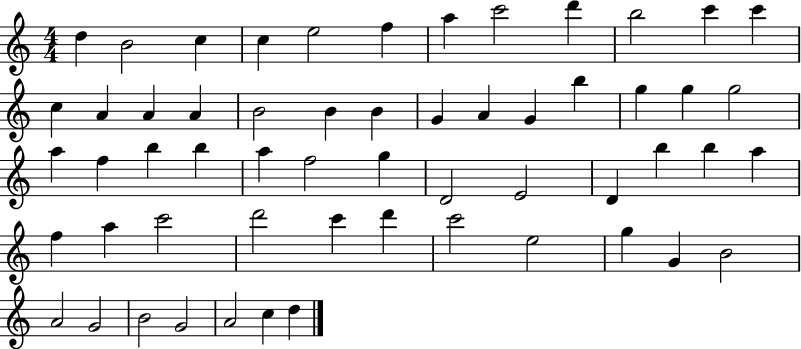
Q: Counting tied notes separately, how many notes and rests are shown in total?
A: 57